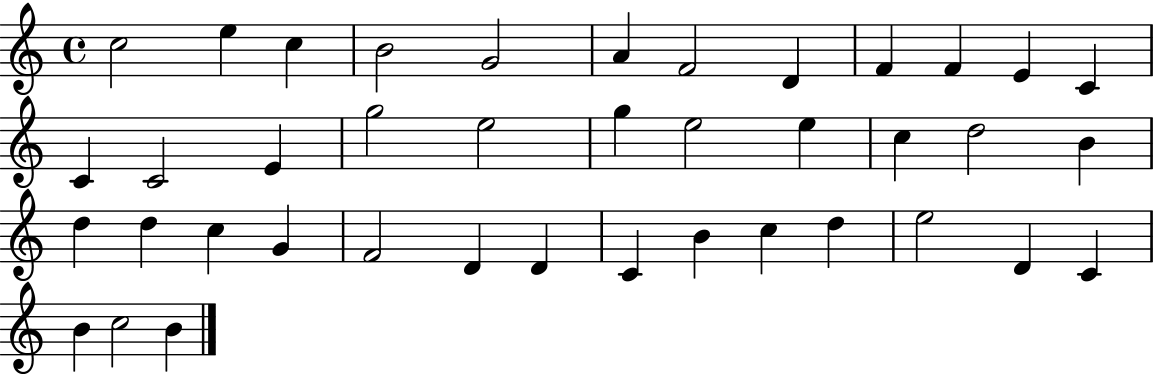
X:1
T:
M:C
L:1/8
K:C
c4 e2 c2 | B4 G4 | A2 F4 D2 | F2 F2 E2 C2 |
C2 C4 E2 | g4 e4 | g2 e4 e2 | c2 d4 B2 |
d2 d2 c2 G2 | F4 D2 D2 | C2 B2 c2 d2 | e4 D2 C2 |
B2 c4 B2 |]